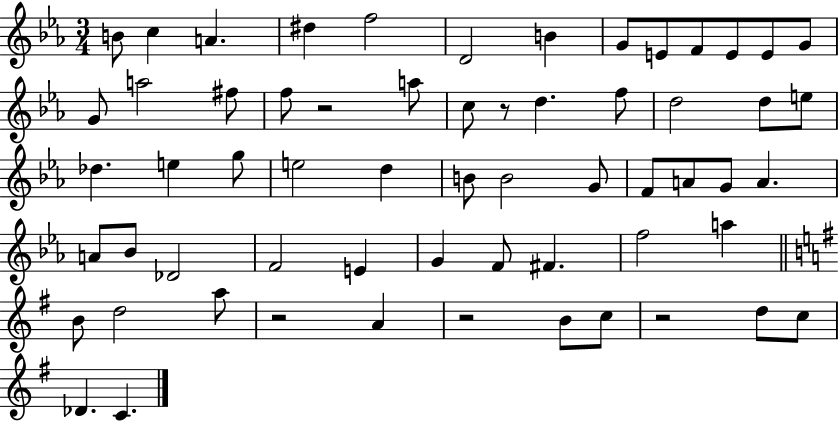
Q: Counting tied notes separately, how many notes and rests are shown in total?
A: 61